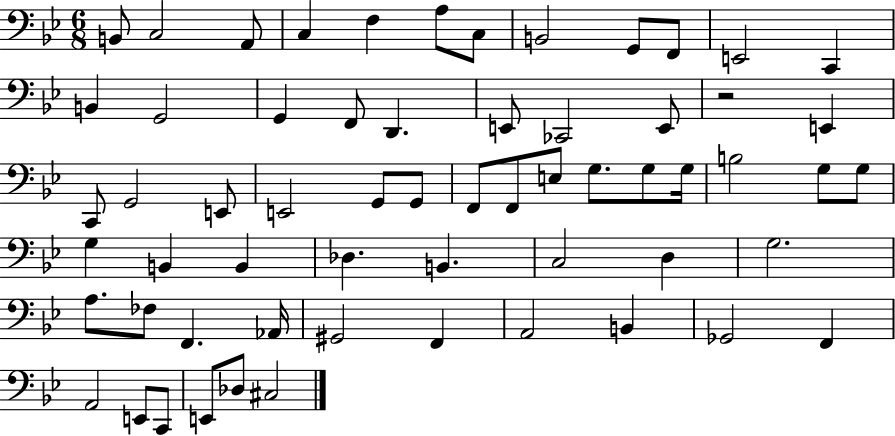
B2/e C3/h A2/e C3/q F3/q A3/e C3/e B2/h G2/e F2/e E2/h C2/q B2/q G2/h G2/q F2/e D2/q. E2/e Cb2/h E2/e R/h E2/q C2/e G2/h E2/e E2/h G2/e G2/e F2/e F2/e E3/e G3/e. G3/e G3/s B3/h G3/e G3/e G3/q B2/q B2/q Db3/q. B2/q. C3/h D3/q G3/h. A3/e. Fb3/e F2/q. Ab2/s G#2/h F2/q A2/h B2/q Gb2/h F2/q A2/h E2/e C2/e E2/e Db3/e C#3/h